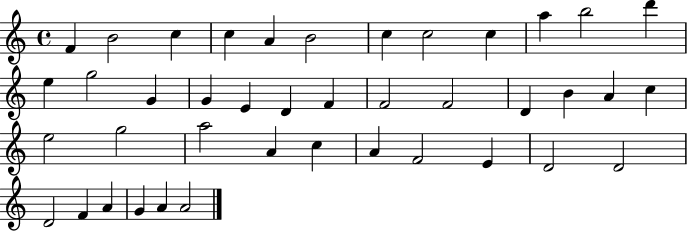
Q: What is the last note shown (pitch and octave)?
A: A4